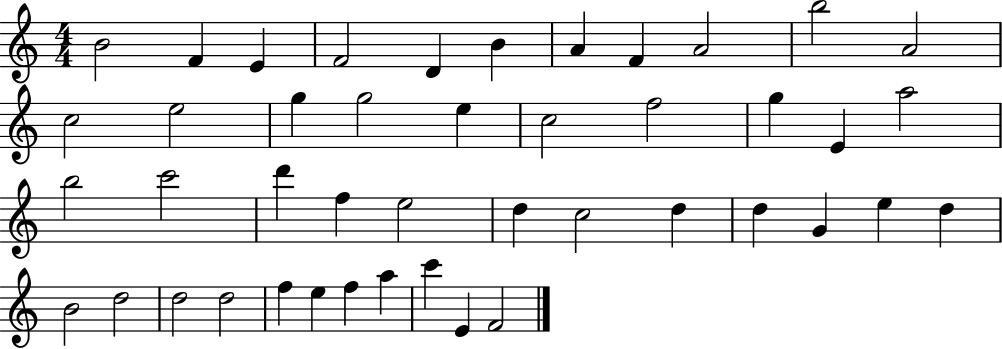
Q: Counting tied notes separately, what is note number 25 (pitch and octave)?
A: F5